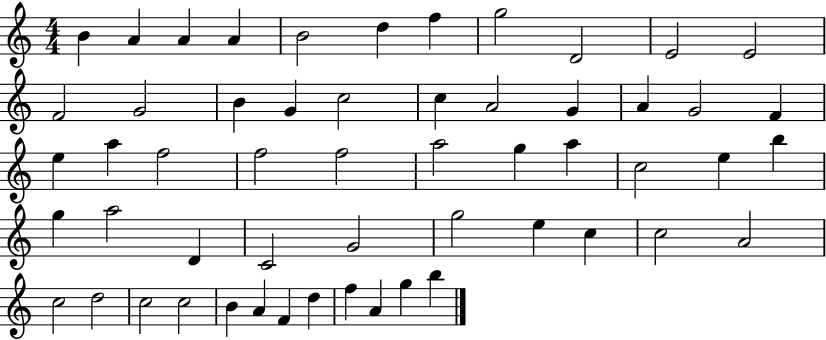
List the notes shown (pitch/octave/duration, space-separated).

B4/q A4/q A4/q A4/q B4/h D5/q F5/q G5/h D4/h E4/h E4/h F4/h G4/h B4/q G4/q C5/h C5/q A4/h G4/q A4/q G4/h F4/q E5/q A5/q F5/h F5/h F5/h A5/h G5/q A5/q C5/h E5/q B5/q G5/q A5/h D4/q C4/h G4/h G5/h E5/q C5/q C5/h A4/h C5/h D5/h C5/h C5/h B4/q A4/q F4/q D5/q F5/q A4/q G5/q B5/q